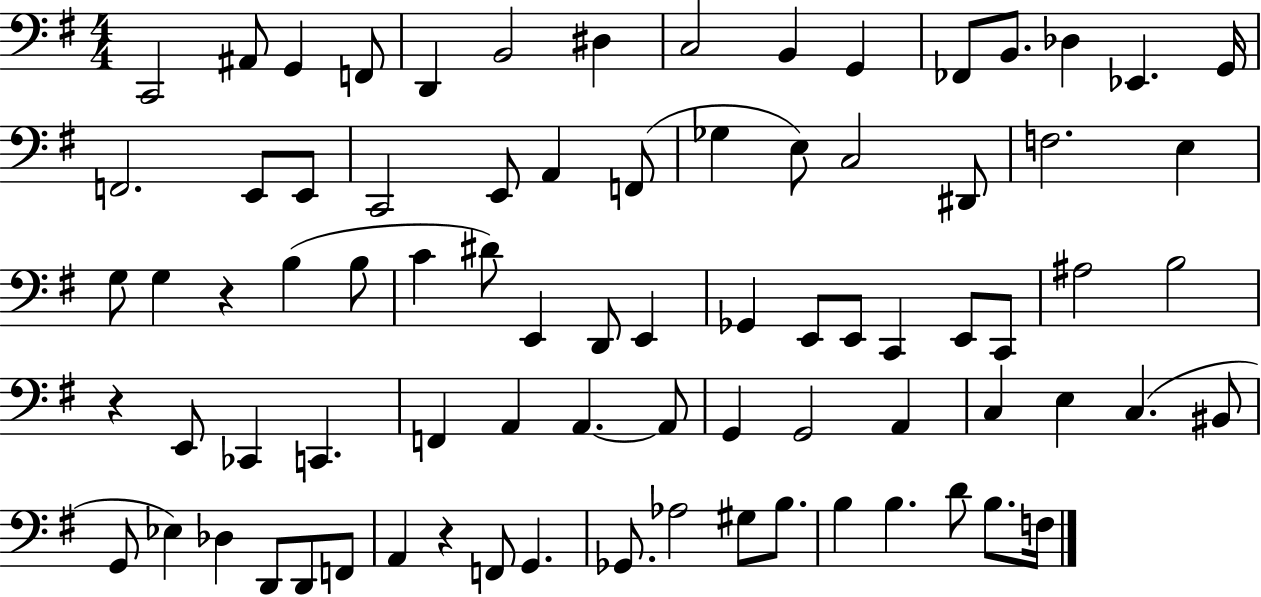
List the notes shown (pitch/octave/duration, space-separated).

C2/h A#2/e G2/q F2/e D2/q B2/h D#3/q C3/h B2/q G2/q Fb2/e B2/e. Db3/q Eb2/q. G2/s F2/h. E2/e E2/e C2/h E2/e A2/q F2/e Gb3/q E3/e C3/h D#2/e F3/h. E3/q G3/e G3/q R/q B3/q B3/e C4/q D#4/e E2/q D2/e E2/q Gb2/q E2/e E2/e C2/q E2/e C2/e A#3/h B3/h R/q E2/e Cb2/q C2/q. F2/q A2/q A2/q. A2/e G2/q G2/h A2/q C3/q E3/q C3/q. B#2/e G2/e Eb3/q Db3/q D2/e D2/e F2/e A2/q R/q F2/e G2/q. Gb2/e. Ab3/h G#3/e B3/e. B3/q B3/q. D4/e B3/e. F3/s